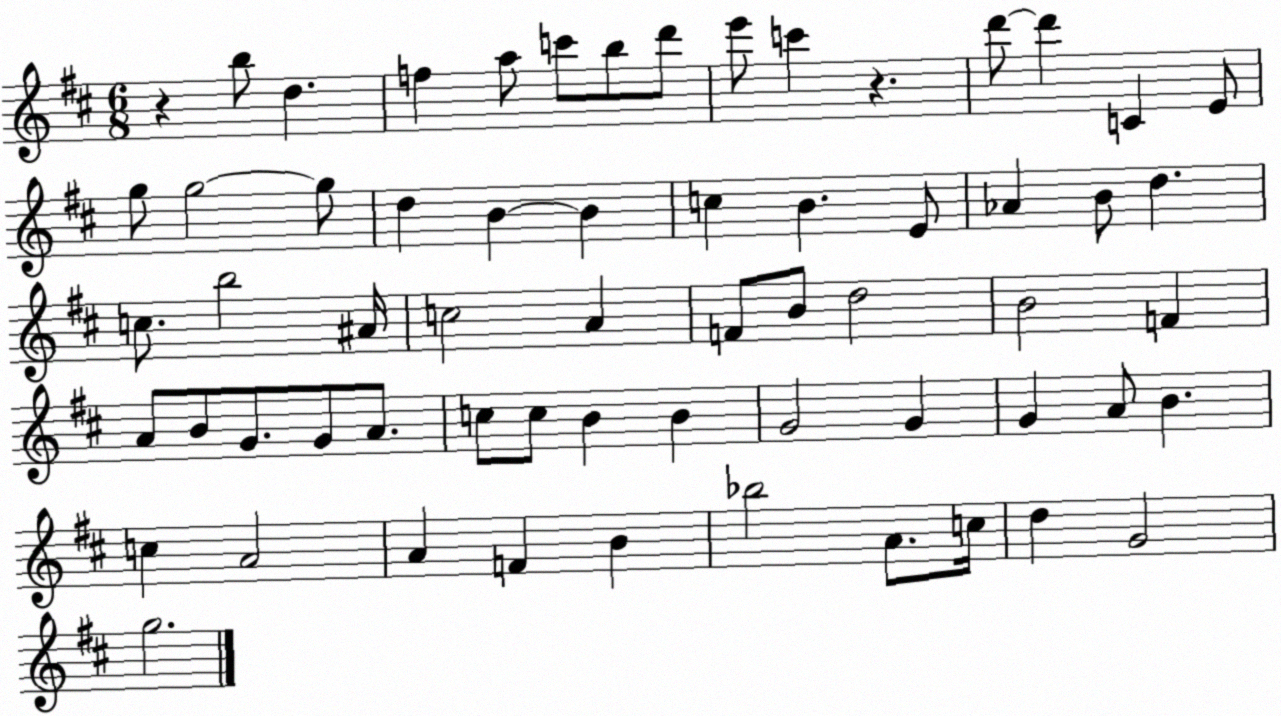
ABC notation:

X:1
T:
M:6/8
L:1/8
K:D
z2 b d3 | =f2 a =c' b d' | e' =c'2 z3 | d'- d'2 =C2 E |
g g4- g | d2 B2- B2 | =c2 B3 E | _A2 B d3 |
=c3/2 b4 ^A/2 | =c4 A2 | =F B d4 | B4 =F2 |
A B G3/2 G A3/2 | =c =c B2 B2 | G4 G2 | G2 A B3 |
=c2 A4 | A2 =F2 B2 | _b4 A3/2 =c/2 | d2 G4 |
g6 |]